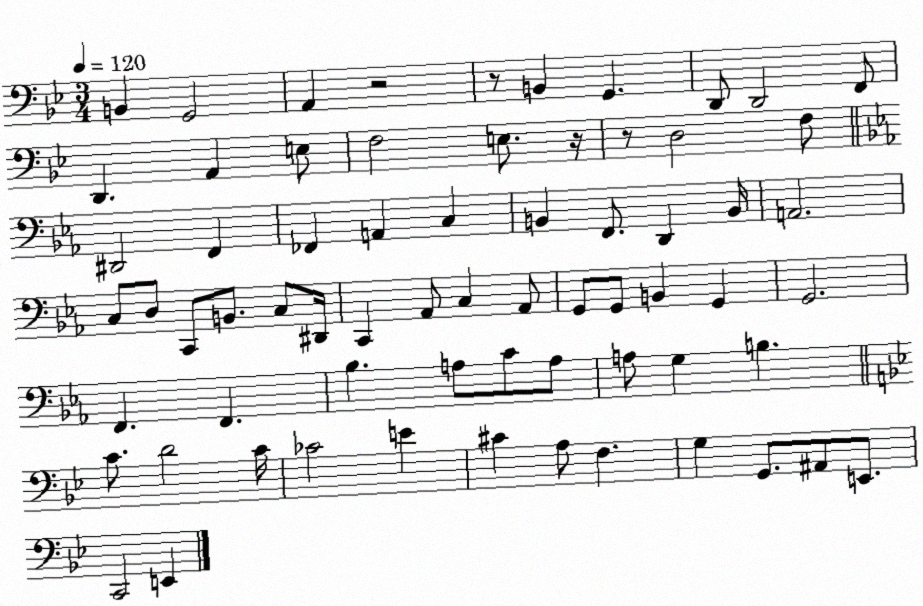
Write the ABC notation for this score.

X:1
T:
M:3/4
L:1/8
Q:1/4=120
K:Bb clef=bass
=B,,2 G,,4 | A,,2 z4 | z =B,,2 G,,3 | D,, D,,4 F,, |
D,,3 A,,2 =E, | F,4 =E,3/2 z/2 | z D,4 F, ||
K:Eb clef=bass
^D,,4 F,,2 | _F,,2 =A,,2 C,2 | =B,,2 F,,3/2 D,,2 =B,,/2 | =A,,6 |
C, D, C,, =B,,3/2 C, ^D,,/2 | C,,2 A,, C,2 A,, | G,, G,, =B,,2 G,,2 | G,,6 |
F,,3 F,,3 | B,3 =A, C =A, | =A, G,2 =B,3 ||
K:Bb clef=bass
C3/2 D4 C/2 | _C4 =E2 | ^C2 A, F,3 | G,2 G,,3/2 ^A,, =E,,3/2 |
C,,4 =E,,2 |]